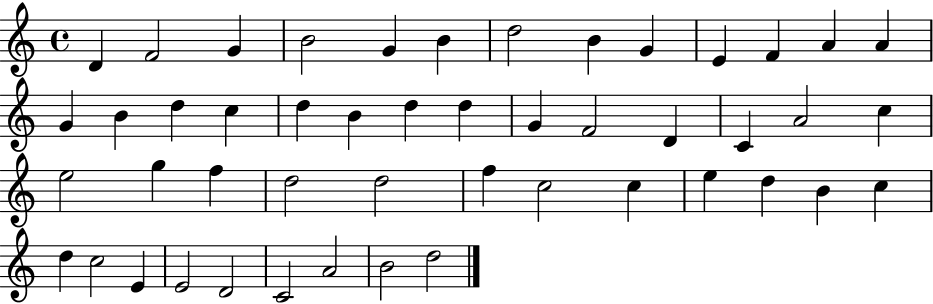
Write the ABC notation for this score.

X:1
T:
M:C
L:1/8
K:C
D2 F4 G2 | B4 G2 B2 | d4 B2 G2 | E2 F2 A2 A2 |
G2 B2 d2 c2 | d2 B2 d2 d2 | G2 F4 D2 | C2 A4 c2 |
e4 g2 f2 | d4 d4 | f2 c4 c2 | e2 d2 B2 c2 |
d2 c4 E2 | E4 D4 | C4 A4 | B4 d4 |]